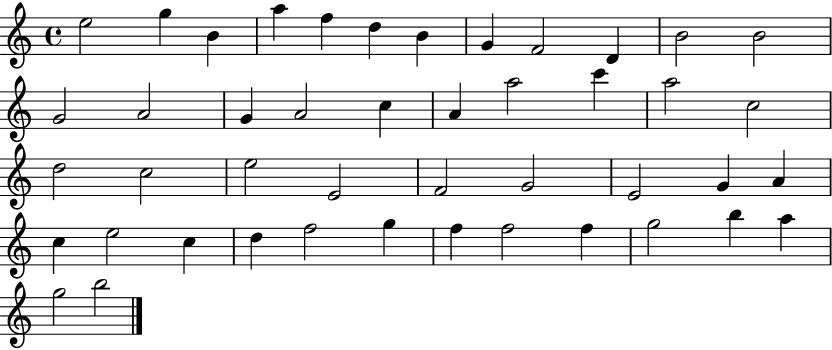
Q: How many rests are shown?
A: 0